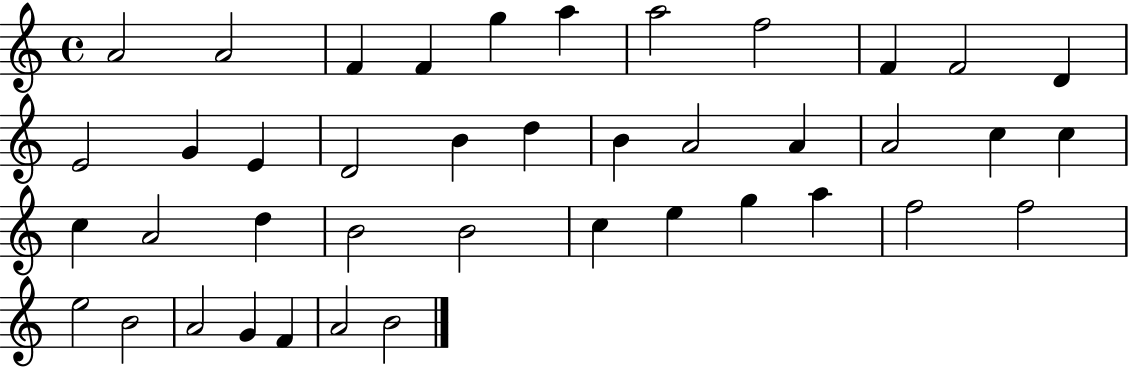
{
  \clef treble
  \time 4/4
  \defaultTimeSignature
  \key c \major
  a'2 a'2 | f'4 f'4 g''4 a''4 | a''2 f''2 | f'4 f'2 d'4 | \break e'2 g'4 e'4 | d'2 b'4 d''4 | b'4 a'2 a'4 | a'2 c''4 c''4 | \break c''4 a'2 d''4 | b'2 b'2 | c''4 e''4 g''4 a''4 | f''2 f''2 | \break e''2 b'2 | a'2 g'4 f'4 | a'2 b'2 | \bar "|."
}